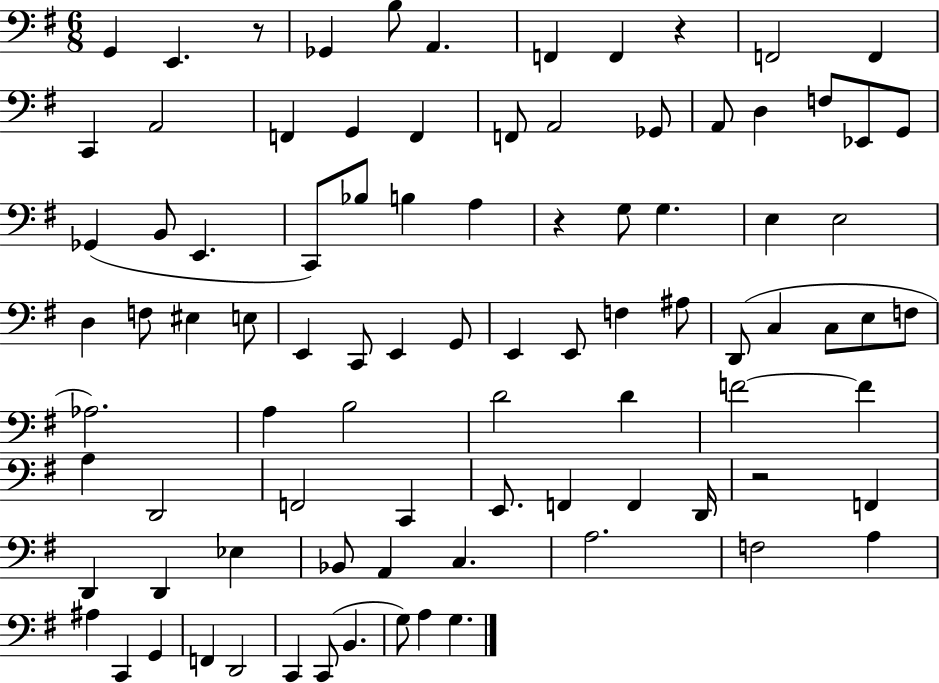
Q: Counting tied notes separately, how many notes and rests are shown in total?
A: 90